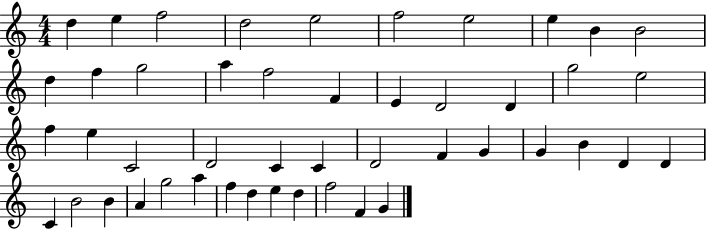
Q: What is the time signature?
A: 4/4